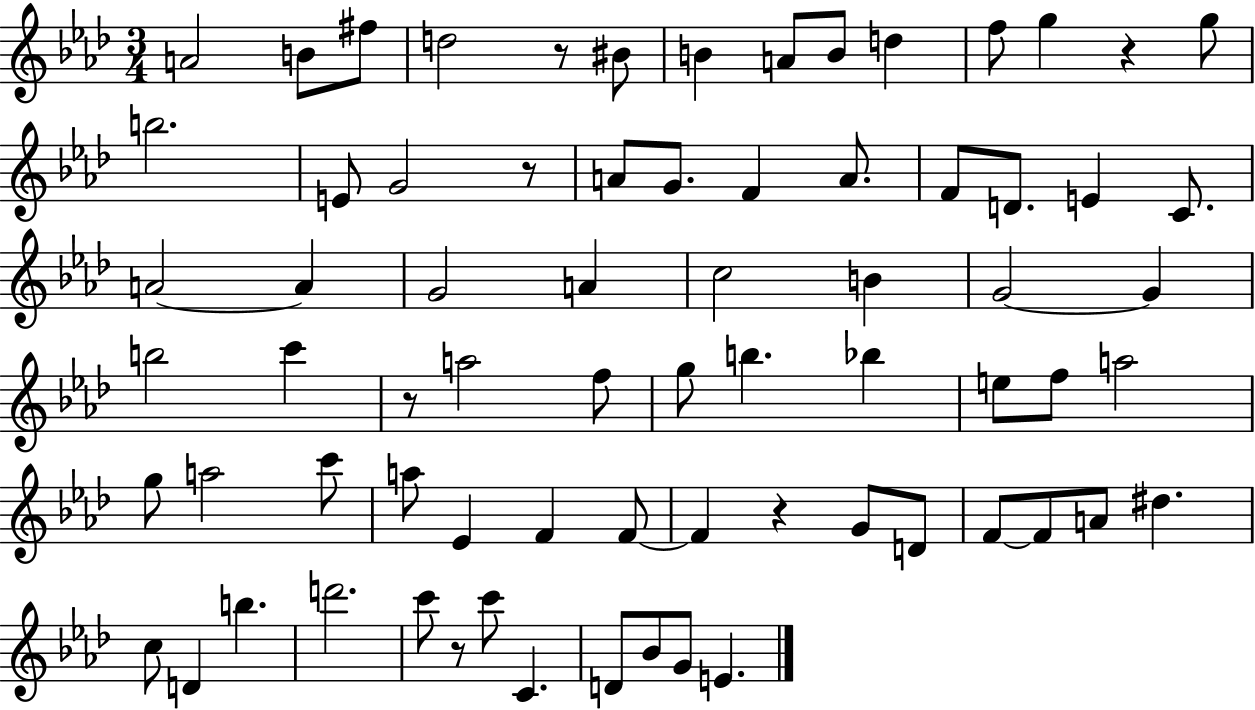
A4/h B4/e F#5/e D5/h R/e B#4/e B4/q A4/e B4/e D5/q F5/e G5/q R/q G5/e B5/h. E4/e G4/h R/e A4/e G4/e. F4/q A4/e. F4/e D4/e. E4/q C4/e. A4/h A4/q G4/h A4/q C5/h B4/q G4/h G4/q B5/h C6/q R/e A5/h F5/e G5/e B5/q. Bb5/q E5/e F5/e A5/h G5/e A5/h C6/e A5/e Eb4/q F4/q F4/e F4/q R/q G4/e D4/e F4/e F4/e A4/e D#5/q. C5/e D4/q B5/q. D6/h. C6/e R/e C6/e C4/q. D4/e Bb4/e G4/e E4/q.